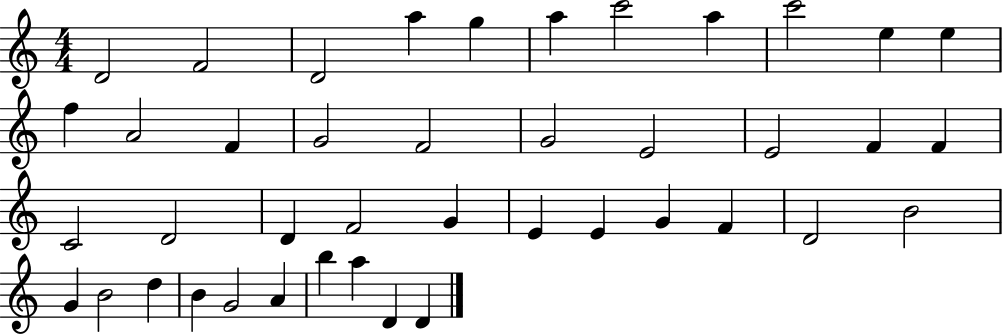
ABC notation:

X:1
T:
M:4/4
L:1/8
K:C
D4 F4 | D4 a2 g2 | a2 c'4 a2 | c'4 e2 e2 |
f2 A4 F2 | G4 F4 | G4 E4 | E4 F2 F2 |
C4 D4 | D2 F4 G2 | E2 E2 G2 F2 | D4 B4 |
G2 B4 d2 | B2 G4 A2 | b2 a2 D2 D2 |]